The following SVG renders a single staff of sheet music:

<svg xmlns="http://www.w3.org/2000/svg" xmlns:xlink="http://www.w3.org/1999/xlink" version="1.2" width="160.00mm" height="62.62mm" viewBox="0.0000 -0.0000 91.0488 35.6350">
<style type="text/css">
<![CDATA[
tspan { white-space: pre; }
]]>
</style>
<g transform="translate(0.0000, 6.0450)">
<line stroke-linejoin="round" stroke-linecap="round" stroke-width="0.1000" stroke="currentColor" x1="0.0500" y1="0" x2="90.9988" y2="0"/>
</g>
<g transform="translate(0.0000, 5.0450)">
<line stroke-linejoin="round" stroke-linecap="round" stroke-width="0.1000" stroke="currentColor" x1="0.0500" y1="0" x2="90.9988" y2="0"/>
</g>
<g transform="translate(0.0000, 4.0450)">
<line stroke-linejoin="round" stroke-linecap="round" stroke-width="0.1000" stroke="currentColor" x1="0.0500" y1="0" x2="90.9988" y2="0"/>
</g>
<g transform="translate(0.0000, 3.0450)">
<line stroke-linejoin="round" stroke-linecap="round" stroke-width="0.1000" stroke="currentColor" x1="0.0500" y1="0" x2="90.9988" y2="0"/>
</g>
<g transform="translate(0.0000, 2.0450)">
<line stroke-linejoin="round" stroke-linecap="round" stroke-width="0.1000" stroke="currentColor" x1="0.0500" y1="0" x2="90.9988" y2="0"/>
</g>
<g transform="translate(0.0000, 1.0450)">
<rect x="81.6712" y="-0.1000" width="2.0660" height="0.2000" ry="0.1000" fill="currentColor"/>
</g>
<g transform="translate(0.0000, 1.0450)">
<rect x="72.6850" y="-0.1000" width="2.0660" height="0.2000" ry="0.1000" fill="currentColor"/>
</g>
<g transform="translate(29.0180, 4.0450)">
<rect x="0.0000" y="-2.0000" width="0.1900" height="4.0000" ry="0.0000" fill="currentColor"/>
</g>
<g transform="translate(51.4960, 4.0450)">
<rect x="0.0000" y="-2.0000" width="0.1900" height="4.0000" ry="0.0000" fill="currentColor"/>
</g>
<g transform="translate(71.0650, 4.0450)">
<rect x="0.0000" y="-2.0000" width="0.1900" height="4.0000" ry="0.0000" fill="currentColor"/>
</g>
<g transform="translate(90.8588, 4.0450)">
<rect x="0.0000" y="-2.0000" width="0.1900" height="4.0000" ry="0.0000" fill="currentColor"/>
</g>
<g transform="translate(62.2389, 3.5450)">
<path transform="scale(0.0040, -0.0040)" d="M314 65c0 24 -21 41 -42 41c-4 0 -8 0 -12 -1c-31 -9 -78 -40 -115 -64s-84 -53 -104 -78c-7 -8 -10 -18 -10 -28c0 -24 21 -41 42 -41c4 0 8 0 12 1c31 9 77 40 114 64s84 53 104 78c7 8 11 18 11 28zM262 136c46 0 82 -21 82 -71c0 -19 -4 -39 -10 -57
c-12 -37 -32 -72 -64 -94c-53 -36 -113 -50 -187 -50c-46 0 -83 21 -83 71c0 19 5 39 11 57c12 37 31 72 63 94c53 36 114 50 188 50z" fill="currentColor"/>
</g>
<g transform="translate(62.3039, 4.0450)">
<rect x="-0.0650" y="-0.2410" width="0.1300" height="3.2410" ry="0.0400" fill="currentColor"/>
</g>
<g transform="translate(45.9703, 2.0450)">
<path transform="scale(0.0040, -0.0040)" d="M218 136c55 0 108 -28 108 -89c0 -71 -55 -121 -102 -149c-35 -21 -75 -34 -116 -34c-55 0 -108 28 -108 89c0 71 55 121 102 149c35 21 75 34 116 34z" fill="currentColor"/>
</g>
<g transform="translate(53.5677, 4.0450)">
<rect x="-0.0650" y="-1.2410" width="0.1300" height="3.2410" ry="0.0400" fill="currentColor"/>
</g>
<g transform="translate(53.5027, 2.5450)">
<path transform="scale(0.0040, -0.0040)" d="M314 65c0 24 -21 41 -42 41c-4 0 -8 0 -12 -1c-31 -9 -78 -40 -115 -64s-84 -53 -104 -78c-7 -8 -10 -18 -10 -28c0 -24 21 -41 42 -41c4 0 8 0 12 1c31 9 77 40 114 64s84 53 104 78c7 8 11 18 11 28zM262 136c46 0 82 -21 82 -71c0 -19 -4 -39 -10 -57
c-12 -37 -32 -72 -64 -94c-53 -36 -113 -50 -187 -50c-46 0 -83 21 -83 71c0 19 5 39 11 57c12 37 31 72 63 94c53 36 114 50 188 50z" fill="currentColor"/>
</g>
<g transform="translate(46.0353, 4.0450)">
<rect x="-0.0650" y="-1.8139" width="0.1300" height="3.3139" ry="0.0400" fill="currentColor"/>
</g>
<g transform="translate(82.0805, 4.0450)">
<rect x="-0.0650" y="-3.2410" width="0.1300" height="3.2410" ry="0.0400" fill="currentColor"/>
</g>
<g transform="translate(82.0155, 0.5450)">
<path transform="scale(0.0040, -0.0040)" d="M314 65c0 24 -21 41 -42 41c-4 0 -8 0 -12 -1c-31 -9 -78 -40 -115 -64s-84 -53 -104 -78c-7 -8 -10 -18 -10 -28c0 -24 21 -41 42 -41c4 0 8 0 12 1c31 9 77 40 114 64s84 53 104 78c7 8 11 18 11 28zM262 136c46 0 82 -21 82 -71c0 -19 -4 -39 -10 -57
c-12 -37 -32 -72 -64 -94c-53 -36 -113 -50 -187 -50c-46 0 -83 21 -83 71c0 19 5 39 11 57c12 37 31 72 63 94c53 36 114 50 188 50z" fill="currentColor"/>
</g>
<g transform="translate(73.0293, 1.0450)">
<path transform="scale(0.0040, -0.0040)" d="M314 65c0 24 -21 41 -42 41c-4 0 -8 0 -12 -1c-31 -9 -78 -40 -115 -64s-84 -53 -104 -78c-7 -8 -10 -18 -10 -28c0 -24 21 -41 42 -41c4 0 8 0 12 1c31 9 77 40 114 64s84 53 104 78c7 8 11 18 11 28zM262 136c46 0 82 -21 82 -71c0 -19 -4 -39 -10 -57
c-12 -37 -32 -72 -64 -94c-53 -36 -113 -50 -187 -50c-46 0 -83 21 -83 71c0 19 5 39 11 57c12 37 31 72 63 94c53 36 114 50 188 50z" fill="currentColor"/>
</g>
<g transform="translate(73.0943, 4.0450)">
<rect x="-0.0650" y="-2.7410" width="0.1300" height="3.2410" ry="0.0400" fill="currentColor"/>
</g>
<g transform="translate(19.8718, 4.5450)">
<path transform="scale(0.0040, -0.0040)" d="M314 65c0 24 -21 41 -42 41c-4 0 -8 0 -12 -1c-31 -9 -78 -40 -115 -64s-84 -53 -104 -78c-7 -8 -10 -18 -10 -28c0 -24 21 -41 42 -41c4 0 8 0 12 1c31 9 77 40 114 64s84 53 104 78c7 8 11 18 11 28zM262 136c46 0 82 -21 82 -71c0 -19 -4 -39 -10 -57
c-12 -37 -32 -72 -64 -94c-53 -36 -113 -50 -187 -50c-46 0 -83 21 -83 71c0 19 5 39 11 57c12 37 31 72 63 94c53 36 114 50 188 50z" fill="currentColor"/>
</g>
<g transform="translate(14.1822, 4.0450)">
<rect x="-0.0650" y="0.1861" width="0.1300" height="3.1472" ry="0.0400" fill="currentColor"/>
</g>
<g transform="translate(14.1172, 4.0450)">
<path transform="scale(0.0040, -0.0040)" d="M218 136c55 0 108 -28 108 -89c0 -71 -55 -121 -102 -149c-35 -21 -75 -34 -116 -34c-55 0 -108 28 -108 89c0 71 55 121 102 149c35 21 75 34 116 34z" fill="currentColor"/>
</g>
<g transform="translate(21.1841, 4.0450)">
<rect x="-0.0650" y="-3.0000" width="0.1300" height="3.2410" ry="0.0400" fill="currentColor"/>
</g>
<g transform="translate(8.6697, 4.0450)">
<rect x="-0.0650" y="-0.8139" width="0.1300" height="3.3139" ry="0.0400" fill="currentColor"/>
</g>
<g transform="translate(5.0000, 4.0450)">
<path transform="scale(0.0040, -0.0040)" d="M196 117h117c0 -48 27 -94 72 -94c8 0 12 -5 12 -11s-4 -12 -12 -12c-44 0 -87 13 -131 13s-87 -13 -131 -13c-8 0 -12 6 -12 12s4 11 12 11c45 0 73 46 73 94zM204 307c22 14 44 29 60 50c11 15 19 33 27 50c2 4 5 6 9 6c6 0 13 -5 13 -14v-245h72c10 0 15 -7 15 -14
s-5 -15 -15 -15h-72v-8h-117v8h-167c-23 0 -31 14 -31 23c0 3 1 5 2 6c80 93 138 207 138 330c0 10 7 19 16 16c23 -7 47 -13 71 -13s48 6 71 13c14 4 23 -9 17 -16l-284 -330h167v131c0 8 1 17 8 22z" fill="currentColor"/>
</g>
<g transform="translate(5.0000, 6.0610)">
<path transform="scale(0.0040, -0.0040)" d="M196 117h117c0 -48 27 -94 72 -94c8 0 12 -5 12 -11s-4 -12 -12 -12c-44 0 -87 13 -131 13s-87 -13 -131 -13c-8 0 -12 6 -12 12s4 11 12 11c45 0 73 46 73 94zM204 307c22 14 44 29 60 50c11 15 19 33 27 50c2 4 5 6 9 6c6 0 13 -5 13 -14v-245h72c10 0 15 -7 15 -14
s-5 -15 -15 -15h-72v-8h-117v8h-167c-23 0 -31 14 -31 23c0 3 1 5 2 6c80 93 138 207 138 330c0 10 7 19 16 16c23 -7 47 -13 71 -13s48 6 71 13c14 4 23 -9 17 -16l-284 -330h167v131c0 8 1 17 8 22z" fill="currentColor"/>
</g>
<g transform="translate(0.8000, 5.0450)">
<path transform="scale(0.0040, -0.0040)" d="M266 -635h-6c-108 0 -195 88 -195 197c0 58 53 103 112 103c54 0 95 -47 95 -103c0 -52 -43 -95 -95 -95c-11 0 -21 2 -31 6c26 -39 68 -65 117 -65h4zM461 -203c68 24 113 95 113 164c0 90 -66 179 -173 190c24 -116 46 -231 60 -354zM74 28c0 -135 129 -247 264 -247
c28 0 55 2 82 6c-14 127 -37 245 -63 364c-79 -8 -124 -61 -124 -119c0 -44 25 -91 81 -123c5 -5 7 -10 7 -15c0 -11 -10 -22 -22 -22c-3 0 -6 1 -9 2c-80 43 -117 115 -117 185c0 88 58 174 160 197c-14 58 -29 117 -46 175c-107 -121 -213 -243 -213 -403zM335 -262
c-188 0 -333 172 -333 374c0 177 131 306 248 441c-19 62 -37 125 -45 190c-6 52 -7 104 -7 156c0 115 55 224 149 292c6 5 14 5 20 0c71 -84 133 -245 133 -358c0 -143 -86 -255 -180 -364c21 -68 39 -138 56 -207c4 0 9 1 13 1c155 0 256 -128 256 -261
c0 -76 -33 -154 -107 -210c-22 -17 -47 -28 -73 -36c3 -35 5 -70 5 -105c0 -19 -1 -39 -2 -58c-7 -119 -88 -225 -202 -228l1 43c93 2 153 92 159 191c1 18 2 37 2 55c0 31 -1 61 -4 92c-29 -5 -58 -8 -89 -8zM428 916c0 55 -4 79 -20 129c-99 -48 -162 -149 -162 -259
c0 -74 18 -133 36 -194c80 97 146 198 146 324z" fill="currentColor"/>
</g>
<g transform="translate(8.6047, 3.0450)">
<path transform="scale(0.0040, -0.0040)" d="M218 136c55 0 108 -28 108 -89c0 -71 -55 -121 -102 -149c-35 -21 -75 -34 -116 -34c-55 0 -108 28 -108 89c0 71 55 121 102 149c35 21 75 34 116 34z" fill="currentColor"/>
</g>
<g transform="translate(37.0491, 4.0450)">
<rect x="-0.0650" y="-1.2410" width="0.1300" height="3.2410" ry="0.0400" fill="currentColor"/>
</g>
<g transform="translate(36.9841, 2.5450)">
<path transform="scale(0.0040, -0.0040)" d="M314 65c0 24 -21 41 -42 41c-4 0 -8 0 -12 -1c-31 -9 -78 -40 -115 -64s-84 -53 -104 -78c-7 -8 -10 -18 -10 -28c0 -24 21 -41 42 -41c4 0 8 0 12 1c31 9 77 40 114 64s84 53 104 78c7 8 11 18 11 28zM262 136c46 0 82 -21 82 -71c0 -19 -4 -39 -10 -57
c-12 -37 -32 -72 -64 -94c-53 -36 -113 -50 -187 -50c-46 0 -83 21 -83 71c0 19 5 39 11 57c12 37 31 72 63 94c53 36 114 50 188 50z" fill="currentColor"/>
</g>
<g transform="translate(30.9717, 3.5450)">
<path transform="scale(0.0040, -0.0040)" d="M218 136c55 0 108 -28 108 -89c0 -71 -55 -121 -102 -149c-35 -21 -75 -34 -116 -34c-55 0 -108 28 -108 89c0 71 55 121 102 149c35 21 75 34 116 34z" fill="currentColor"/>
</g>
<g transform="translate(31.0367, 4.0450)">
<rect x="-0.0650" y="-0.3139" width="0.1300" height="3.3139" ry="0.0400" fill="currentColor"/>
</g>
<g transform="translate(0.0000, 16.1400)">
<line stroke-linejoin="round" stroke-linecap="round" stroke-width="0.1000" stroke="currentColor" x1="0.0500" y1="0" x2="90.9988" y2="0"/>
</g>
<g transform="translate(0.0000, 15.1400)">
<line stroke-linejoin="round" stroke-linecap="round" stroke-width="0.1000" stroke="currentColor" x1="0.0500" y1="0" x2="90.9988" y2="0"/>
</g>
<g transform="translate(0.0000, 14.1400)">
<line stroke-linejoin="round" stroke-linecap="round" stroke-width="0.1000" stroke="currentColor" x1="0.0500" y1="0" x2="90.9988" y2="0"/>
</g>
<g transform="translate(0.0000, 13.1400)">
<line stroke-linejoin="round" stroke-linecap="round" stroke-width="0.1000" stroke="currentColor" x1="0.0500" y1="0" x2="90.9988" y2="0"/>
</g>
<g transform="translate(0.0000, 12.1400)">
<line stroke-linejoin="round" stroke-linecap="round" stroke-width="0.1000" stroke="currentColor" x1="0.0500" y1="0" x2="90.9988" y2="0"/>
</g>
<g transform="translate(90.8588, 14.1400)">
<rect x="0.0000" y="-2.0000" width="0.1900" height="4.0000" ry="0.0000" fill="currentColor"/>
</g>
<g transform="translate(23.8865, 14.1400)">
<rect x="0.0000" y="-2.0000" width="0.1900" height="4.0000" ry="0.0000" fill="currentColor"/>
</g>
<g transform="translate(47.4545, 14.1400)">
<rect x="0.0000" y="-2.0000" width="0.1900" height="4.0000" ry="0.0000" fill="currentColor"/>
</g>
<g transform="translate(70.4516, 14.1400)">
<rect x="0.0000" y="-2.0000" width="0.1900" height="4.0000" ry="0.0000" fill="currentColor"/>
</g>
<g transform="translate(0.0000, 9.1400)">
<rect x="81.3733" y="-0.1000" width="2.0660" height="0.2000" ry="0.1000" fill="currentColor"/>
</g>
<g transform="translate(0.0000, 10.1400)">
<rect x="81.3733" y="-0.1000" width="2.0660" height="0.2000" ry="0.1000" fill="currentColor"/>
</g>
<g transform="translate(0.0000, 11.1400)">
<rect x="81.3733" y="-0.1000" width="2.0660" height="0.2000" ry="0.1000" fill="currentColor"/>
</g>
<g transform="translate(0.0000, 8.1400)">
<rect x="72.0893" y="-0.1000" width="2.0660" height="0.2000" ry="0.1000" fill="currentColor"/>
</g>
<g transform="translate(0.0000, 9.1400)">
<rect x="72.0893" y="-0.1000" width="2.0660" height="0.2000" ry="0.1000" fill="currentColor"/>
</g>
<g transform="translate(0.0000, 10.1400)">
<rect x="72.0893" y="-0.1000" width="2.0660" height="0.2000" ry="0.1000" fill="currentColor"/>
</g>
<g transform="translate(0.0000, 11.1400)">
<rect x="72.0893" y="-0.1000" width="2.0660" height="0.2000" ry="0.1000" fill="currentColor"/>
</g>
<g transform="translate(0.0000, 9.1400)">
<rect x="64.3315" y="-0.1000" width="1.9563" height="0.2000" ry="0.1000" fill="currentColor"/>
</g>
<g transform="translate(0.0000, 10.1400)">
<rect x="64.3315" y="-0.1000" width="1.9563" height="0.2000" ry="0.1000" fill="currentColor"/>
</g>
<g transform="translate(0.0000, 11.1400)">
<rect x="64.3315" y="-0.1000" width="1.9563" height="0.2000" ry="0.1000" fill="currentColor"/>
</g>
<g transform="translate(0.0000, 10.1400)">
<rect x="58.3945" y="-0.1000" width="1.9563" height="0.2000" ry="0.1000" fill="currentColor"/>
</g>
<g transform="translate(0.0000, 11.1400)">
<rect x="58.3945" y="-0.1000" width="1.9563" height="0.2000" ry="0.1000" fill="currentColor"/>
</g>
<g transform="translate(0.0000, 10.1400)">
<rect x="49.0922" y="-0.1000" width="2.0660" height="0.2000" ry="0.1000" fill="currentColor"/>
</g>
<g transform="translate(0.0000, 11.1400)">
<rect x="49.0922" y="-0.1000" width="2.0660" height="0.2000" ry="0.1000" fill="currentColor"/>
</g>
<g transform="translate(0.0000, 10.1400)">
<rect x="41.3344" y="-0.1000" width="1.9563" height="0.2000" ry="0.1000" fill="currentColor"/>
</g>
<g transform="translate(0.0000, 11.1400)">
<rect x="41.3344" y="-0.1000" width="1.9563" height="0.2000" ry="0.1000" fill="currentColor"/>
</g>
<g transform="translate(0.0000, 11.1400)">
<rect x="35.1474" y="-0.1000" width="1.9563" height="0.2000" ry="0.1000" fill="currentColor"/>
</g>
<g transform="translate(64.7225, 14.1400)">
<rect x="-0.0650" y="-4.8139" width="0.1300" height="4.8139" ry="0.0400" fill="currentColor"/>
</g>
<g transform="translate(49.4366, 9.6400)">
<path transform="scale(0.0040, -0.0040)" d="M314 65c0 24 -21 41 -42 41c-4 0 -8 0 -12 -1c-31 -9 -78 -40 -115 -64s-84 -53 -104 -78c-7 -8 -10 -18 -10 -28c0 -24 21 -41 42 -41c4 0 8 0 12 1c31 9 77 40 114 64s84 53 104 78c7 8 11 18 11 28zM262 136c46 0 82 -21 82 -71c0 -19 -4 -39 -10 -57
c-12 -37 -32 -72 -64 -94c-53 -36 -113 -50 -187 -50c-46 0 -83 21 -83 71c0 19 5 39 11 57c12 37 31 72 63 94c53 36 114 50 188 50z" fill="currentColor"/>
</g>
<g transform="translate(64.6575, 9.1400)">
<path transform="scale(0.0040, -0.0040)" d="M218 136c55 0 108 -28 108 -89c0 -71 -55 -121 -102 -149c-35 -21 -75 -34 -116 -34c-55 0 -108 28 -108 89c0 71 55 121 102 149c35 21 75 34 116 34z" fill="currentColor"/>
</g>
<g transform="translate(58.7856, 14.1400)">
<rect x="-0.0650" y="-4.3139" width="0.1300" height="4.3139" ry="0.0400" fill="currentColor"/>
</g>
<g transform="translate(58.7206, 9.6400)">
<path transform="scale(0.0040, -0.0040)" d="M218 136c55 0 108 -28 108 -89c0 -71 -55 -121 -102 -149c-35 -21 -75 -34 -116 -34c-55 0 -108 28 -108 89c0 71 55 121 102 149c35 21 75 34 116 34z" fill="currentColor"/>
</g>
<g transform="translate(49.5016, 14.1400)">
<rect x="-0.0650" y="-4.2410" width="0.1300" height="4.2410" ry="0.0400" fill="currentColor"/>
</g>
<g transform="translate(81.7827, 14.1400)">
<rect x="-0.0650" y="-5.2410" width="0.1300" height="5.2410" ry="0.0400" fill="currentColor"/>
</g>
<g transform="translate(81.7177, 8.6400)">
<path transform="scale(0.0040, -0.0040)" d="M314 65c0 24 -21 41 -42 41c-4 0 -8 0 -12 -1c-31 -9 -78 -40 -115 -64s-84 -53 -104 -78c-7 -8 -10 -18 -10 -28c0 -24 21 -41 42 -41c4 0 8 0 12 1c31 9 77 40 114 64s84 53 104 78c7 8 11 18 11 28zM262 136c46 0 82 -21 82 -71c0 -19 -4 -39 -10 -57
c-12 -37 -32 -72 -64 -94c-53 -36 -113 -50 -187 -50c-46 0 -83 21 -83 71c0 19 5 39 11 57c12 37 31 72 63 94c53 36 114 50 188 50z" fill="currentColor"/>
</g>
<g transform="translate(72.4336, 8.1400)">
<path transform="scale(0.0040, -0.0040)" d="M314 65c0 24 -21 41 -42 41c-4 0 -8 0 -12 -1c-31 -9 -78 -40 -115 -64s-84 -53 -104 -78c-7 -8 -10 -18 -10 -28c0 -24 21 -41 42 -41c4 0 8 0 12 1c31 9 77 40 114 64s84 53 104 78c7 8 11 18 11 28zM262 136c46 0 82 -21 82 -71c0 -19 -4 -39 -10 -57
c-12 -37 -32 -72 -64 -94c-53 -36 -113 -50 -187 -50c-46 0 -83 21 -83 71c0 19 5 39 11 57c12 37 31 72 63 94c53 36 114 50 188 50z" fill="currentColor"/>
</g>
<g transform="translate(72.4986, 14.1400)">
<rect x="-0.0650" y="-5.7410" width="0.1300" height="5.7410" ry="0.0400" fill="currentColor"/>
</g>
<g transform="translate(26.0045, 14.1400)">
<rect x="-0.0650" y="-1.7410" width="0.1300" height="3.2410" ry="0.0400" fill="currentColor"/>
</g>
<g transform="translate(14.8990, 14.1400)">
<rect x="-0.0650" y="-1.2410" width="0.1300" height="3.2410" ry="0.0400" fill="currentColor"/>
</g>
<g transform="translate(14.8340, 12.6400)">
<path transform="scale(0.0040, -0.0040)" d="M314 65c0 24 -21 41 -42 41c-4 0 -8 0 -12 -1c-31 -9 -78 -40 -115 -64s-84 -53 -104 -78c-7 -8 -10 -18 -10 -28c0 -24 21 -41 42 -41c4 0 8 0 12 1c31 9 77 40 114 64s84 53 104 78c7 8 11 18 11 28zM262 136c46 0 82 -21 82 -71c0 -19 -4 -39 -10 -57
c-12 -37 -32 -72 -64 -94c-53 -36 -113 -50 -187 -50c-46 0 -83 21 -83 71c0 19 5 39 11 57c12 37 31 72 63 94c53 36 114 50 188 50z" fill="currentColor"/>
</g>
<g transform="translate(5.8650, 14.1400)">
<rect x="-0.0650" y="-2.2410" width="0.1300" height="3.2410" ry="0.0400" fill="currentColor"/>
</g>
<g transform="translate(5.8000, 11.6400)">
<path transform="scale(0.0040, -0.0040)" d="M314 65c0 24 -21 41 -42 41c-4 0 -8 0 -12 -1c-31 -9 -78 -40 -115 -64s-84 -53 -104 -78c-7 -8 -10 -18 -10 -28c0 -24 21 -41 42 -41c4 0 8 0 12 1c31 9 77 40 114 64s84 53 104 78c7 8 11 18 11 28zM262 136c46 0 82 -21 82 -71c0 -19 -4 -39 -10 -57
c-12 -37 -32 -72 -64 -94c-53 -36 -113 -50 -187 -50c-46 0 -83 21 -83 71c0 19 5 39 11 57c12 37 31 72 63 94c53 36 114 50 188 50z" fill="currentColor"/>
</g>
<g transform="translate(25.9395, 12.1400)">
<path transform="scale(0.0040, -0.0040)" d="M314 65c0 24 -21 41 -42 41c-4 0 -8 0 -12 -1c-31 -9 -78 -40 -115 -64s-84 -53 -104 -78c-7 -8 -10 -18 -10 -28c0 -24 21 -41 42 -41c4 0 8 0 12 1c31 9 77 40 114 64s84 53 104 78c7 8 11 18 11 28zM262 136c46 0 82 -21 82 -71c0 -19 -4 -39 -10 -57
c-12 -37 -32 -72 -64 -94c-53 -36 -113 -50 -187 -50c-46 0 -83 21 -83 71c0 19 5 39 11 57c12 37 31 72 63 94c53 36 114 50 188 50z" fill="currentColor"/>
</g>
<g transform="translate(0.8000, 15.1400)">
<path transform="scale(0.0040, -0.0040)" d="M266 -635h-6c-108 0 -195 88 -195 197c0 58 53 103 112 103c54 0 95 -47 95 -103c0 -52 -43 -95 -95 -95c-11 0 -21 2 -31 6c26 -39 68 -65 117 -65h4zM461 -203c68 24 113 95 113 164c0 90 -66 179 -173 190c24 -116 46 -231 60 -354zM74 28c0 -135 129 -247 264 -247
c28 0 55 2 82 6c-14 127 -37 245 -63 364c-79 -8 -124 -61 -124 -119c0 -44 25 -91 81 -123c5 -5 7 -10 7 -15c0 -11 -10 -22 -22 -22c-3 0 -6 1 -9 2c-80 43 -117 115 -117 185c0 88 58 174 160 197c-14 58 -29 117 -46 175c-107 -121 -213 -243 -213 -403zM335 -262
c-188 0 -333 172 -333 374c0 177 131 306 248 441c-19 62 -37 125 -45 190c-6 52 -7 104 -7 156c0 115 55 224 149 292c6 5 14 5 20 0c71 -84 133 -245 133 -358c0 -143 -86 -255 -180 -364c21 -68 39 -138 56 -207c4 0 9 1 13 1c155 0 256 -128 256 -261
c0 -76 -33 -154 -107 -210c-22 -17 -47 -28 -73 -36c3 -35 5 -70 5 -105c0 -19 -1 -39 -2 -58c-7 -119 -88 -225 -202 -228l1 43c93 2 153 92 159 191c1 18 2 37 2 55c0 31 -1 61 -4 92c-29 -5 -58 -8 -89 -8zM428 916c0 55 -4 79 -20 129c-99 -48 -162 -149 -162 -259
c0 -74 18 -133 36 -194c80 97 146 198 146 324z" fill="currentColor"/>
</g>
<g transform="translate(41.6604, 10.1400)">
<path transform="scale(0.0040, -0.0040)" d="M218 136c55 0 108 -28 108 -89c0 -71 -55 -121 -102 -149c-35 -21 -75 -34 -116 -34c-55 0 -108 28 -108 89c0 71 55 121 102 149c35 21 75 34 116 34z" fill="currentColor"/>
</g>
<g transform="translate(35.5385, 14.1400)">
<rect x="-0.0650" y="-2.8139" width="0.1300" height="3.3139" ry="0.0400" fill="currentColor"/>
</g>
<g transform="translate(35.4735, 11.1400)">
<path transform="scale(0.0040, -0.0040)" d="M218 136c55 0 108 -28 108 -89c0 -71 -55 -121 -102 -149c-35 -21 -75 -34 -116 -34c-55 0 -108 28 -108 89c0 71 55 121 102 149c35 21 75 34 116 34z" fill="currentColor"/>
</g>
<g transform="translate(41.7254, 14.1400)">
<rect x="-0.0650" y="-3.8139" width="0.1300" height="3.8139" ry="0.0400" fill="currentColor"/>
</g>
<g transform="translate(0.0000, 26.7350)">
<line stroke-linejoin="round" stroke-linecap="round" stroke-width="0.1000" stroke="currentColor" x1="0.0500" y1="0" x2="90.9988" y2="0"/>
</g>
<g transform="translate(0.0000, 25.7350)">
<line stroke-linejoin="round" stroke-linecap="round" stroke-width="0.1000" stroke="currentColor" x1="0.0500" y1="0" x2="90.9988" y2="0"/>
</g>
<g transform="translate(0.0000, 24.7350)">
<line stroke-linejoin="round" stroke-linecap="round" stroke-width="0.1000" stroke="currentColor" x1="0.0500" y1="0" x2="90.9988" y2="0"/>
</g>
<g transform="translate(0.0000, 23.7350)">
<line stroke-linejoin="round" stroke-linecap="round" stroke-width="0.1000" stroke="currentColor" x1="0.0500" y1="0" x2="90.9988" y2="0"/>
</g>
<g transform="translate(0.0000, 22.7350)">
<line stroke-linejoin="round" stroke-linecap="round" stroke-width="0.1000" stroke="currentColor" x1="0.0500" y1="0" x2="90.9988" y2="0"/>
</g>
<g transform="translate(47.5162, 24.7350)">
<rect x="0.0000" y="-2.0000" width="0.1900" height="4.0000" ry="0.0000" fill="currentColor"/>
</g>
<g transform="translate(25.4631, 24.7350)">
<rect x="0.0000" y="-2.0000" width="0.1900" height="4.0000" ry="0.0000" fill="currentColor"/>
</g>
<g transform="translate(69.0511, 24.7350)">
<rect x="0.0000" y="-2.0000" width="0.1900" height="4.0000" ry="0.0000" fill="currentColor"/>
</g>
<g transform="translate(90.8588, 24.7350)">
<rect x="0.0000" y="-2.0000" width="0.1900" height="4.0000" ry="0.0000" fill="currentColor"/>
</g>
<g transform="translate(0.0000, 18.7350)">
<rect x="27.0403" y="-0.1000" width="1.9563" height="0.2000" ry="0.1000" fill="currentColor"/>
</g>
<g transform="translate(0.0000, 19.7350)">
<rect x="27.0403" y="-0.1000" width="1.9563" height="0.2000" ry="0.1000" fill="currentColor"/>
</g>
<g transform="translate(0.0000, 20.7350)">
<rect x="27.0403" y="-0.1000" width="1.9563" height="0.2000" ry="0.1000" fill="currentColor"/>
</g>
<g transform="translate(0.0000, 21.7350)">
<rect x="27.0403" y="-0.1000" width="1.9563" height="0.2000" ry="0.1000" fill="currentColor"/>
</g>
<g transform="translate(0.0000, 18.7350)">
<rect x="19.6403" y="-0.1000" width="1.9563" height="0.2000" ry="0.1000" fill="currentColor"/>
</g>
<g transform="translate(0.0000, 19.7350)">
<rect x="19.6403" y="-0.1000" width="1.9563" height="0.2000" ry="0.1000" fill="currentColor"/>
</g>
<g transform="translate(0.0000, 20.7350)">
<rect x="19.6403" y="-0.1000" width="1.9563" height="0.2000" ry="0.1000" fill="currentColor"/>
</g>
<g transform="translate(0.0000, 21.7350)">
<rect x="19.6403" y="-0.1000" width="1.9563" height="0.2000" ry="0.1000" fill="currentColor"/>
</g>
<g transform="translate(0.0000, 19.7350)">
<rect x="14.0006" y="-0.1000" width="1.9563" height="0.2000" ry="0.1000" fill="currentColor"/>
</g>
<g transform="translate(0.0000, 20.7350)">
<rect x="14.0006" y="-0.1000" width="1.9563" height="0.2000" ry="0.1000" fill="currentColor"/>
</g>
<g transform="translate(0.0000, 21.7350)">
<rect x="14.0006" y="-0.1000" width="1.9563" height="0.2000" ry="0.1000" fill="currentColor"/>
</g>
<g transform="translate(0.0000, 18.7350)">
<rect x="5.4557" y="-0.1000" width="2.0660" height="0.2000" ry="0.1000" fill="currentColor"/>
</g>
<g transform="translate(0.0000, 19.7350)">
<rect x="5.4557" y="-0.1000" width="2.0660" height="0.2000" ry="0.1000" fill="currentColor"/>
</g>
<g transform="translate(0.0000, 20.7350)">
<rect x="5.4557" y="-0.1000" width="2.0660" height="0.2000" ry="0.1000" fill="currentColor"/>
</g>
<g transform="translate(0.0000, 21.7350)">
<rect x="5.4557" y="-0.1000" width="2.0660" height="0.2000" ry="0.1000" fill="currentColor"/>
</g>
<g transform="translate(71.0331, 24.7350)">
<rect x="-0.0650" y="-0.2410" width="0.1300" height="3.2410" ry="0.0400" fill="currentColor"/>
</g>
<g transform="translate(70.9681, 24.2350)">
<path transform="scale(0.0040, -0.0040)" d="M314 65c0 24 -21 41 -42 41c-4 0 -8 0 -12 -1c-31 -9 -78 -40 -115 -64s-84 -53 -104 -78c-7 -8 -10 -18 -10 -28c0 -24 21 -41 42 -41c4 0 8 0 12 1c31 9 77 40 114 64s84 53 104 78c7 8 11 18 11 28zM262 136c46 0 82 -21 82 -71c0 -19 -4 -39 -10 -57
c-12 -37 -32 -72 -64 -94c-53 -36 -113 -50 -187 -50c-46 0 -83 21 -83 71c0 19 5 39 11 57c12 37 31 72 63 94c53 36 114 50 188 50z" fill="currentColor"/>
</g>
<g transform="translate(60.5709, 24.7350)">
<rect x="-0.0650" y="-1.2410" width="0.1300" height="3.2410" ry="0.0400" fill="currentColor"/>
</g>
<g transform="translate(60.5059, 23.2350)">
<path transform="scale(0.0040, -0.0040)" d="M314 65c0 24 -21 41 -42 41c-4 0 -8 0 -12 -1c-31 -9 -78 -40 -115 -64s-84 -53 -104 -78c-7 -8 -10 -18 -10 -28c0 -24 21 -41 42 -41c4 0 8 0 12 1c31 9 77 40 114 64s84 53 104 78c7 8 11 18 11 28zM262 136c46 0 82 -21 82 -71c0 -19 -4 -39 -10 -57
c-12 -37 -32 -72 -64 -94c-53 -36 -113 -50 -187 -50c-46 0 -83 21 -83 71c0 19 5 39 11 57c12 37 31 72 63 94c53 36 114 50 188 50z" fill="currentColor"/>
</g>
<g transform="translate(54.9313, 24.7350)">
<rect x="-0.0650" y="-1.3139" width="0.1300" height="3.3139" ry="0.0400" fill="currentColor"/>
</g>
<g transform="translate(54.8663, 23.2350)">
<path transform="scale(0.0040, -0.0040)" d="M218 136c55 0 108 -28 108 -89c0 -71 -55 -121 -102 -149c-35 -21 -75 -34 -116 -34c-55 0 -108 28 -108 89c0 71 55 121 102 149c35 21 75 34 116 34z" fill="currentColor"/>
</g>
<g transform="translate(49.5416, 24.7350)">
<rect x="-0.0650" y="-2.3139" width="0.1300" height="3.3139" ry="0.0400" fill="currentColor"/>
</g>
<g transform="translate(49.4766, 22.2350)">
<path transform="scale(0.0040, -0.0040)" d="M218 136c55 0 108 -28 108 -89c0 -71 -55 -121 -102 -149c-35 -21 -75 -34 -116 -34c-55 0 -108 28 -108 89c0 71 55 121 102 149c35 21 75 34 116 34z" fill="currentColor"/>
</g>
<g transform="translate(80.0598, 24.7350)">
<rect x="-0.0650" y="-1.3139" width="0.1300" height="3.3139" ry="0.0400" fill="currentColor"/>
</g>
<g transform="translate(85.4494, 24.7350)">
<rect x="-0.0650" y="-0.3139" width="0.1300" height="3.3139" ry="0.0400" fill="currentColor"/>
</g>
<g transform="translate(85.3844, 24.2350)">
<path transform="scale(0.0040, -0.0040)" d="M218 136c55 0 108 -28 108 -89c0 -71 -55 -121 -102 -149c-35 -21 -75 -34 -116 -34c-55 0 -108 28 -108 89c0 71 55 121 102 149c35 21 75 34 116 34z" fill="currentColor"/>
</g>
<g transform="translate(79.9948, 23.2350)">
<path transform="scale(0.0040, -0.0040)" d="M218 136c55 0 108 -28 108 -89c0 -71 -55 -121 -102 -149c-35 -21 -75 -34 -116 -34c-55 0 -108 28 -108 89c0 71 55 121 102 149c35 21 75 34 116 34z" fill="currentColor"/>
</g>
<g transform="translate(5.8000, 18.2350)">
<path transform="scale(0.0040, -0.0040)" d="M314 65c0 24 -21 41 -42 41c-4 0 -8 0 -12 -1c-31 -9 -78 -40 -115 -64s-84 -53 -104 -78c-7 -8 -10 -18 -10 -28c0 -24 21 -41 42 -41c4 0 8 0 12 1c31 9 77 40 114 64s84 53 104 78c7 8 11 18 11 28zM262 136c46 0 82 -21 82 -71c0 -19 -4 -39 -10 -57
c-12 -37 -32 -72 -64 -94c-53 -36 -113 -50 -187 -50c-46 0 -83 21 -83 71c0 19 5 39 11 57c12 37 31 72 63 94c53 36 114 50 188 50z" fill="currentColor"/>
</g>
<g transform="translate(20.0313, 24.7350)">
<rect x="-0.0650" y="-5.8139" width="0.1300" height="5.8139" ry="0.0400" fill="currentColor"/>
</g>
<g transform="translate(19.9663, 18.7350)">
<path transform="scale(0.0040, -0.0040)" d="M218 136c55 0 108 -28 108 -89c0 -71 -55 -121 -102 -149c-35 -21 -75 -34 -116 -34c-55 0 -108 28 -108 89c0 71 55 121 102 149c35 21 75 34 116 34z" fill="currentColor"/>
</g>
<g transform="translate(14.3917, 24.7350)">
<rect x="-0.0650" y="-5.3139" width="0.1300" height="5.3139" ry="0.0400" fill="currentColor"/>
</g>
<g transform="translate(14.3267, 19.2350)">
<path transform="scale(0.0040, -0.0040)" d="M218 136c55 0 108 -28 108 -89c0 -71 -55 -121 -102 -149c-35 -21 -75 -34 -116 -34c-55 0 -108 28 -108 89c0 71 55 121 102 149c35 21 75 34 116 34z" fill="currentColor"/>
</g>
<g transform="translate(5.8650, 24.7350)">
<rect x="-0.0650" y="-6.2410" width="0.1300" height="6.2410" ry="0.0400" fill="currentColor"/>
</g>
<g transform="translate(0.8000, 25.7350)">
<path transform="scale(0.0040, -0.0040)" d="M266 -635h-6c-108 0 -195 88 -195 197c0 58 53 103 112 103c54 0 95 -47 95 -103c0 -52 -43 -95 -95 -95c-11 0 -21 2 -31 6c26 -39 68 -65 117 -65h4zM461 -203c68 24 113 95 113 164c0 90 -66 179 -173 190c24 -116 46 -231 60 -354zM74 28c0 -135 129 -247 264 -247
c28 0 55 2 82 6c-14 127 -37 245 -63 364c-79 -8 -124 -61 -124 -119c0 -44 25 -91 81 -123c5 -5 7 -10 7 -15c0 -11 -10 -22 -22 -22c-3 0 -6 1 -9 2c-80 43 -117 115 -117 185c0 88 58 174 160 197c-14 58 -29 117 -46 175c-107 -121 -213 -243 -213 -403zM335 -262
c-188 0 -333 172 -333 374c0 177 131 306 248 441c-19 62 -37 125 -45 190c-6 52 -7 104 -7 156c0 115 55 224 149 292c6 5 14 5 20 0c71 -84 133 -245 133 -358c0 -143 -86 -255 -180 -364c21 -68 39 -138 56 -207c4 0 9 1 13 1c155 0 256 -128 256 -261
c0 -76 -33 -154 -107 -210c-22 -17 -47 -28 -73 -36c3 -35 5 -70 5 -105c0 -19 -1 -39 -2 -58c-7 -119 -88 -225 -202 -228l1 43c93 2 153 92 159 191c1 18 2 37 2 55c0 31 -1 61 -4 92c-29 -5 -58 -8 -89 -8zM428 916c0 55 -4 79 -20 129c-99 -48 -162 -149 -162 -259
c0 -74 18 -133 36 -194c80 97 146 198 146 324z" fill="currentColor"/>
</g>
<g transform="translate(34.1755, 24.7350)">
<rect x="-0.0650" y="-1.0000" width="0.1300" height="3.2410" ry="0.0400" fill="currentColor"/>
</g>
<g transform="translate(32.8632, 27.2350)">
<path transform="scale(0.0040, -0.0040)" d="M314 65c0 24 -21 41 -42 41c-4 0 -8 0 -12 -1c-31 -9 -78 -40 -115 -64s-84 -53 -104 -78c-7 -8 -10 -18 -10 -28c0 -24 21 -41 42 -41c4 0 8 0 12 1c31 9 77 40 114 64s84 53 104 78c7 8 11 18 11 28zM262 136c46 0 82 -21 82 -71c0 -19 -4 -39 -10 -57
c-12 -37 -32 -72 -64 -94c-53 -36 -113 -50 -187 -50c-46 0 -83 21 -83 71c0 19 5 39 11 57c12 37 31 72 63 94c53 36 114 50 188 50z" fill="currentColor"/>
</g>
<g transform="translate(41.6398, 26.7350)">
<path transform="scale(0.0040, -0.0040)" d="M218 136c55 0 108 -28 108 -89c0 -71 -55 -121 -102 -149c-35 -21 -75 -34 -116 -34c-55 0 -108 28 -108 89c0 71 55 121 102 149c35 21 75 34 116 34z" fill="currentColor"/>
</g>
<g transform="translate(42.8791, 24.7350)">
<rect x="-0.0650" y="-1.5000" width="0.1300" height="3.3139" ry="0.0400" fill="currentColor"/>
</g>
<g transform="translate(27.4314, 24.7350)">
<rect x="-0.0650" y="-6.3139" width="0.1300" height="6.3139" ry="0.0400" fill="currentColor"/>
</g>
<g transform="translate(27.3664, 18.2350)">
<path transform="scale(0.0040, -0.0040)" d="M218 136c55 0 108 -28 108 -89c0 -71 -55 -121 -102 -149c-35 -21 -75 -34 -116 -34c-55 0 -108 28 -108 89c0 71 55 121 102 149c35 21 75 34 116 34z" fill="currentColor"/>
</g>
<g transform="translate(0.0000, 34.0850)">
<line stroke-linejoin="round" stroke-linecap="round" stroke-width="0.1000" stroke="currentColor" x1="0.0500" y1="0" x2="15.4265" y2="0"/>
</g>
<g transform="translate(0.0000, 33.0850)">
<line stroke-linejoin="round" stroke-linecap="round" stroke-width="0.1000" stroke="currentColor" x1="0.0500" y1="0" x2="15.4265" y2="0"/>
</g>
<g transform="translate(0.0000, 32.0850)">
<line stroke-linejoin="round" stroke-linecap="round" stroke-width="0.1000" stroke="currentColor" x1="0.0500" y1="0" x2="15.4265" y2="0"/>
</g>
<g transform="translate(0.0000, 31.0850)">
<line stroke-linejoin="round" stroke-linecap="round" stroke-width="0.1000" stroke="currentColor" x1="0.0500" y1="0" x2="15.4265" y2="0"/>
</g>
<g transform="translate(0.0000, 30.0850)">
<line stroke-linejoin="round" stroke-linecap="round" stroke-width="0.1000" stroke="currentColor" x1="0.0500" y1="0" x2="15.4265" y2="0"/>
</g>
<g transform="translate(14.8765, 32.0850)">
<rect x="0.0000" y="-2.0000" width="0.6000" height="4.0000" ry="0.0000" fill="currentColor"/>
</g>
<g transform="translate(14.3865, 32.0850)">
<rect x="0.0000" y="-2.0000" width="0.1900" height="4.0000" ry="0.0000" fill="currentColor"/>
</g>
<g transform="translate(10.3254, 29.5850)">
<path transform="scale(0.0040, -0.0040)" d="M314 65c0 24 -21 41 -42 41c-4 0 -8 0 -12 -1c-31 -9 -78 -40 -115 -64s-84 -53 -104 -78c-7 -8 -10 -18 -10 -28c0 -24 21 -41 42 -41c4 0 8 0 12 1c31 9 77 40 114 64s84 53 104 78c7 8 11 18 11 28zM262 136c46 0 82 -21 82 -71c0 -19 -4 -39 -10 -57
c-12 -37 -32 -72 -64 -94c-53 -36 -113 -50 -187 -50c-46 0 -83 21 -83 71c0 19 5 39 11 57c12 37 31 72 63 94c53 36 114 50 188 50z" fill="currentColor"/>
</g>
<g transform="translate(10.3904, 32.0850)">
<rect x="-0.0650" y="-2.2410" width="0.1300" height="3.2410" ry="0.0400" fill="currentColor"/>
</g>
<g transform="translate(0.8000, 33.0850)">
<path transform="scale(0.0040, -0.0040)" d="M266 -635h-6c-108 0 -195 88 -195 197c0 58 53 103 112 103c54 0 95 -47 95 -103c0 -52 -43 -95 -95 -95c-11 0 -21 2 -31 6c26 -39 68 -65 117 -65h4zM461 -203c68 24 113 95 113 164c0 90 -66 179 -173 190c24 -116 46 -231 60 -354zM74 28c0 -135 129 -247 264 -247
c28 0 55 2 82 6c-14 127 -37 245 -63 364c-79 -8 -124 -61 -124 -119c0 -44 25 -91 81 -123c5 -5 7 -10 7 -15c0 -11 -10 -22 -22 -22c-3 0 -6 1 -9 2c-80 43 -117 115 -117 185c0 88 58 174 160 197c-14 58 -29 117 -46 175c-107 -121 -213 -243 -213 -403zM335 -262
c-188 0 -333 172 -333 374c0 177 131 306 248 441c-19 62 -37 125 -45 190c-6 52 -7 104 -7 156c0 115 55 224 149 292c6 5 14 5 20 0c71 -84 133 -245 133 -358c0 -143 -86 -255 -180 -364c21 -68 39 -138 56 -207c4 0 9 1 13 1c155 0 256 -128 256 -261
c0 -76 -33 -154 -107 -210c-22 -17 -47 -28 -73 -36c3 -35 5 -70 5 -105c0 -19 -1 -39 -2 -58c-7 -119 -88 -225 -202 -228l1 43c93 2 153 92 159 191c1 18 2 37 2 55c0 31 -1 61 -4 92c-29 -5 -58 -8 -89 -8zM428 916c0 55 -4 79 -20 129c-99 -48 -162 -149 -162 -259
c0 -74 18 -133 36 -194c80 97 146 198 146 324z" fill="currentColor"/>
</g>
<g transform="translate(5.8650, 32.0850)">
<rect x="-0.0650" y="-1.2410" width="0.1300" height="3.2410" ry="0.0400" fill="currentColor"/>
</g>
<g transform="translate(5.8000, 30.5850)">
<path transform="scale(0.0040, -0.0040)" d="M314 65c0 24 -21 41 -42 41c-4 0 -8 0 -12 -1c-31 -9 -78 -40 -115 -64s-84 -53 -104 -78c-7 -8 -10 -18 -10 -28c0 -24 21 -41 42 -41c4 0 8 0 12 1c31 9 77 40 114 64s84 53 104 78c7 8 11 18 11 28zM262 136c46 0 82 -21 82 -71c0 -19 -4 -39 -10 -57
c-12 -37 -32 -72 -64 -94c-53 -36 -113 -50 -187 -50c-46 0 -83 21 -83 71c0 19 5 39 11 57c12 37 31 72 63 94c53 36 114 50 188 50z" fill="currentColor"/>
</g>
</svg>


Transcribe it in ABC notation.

X:1
T:
M:4/4
L:1/8
K:C
d2 B2 A4 | c2 e4 f2 | e4 c4 | a4 b4 |
g4 e4 | f4 a2 c'2 | d'4 d'2 e'2 | g'4 f'4 |
a'4 f'2 g'2 | a'2 D4 E2 | g2 e2 e4 | c4 e2 c2 |
e4 g4 |]